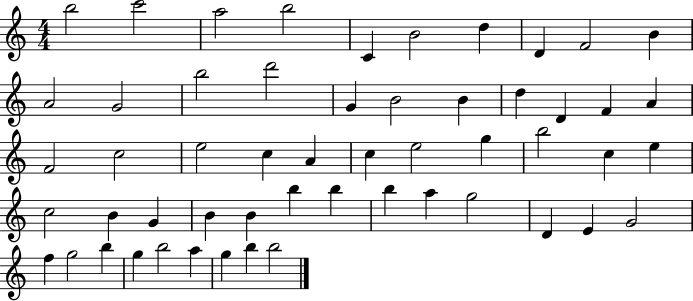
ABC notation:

X:1
T:
M:4/4
L:1/8
K:C
b4 c'4 | a4 b4 | C2 B4 d2 | D2 F4 B2 |
A4 G4 | b4 d'4 | G2 B4 B2 | d2 D2 F2 A2 |
F4 c4 | e4 c2 A2 | c2 e4 g2 | b4 c2 e2 |
c4 B2 G2 | B2 B2 b2 b2 | b2 a2 g4 | D2 E2 G4 |
f2 g4 b2 | g2 b4 a2 | g2 b2 b4 |]